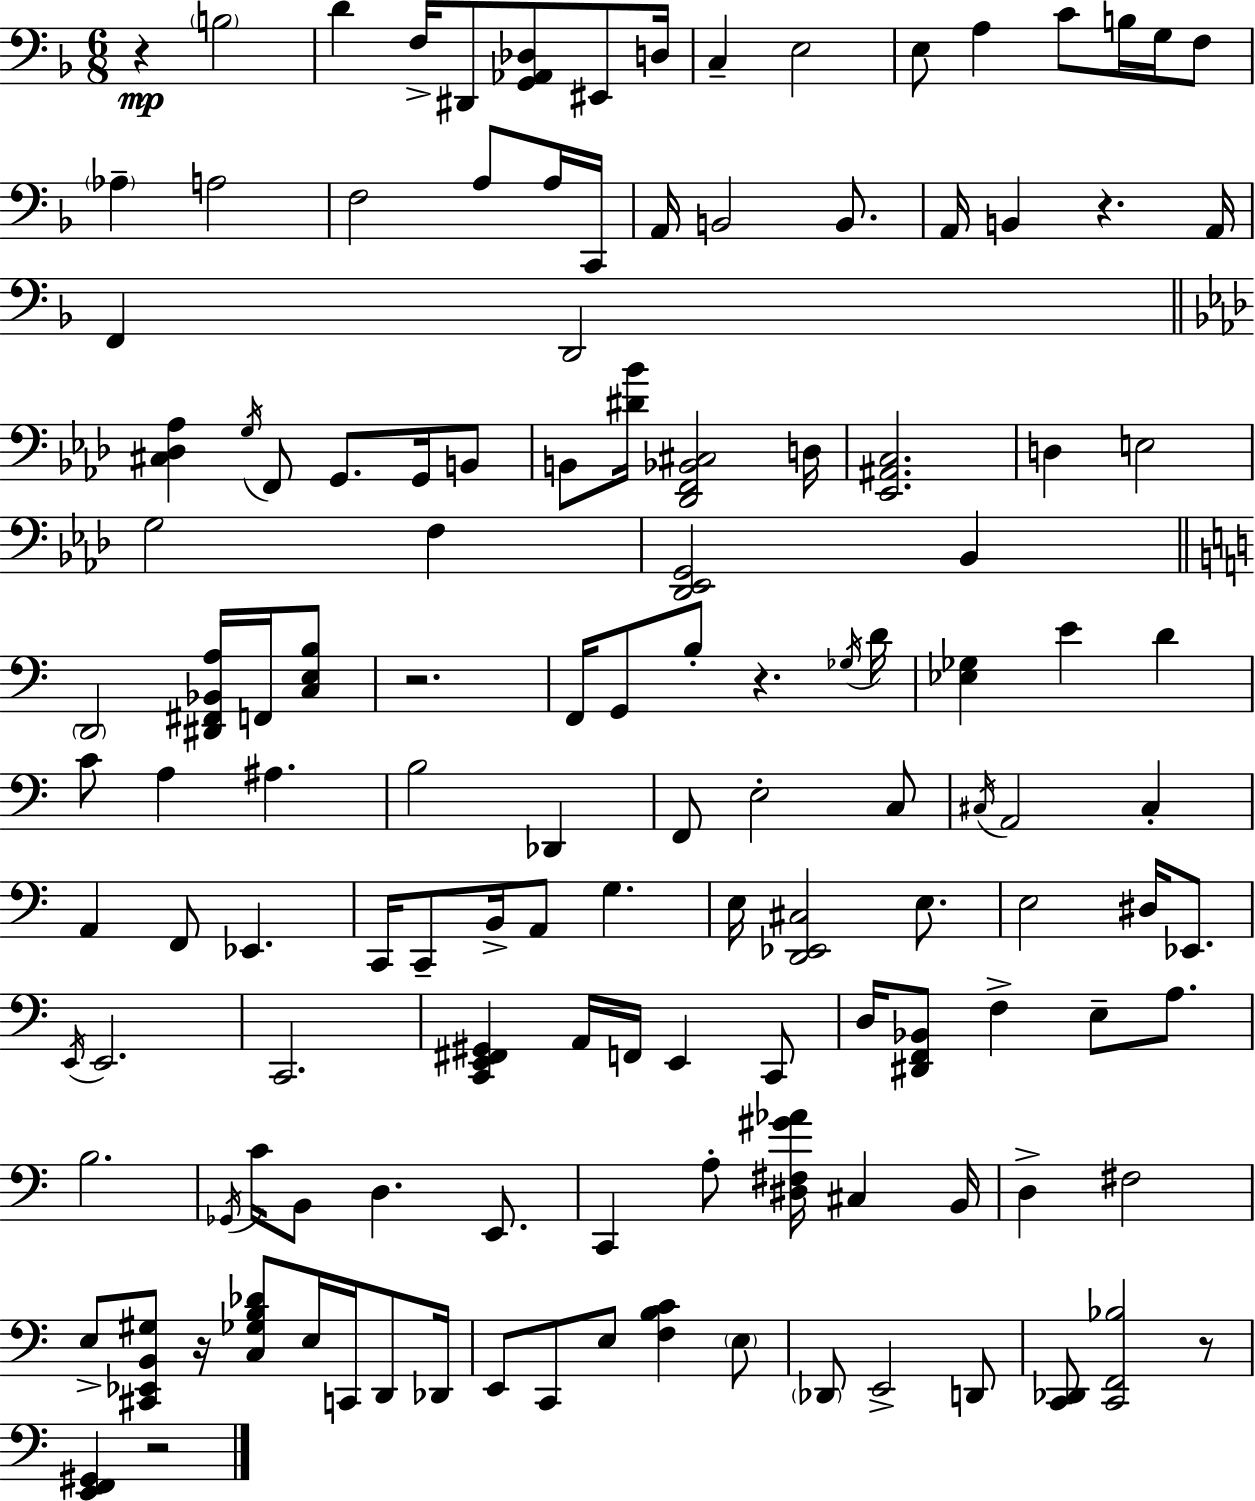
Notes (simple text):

R/q B3/h D4/q F3/s D#2/e [G2,Ab2,Db3]/e E#2/e D3/s C3/q E3/h E3/e A3/q C4/e B3/s G3/s F3/e Ab3/q A3/h F3/h A3/e A3/s C2/s A2/s B2/h B2/e. A2/s B2/q R/q. A2/s F2/q D2/h [C#3,Db3,Ab3]/q {G3/s} F2/e G2/e. G2/s B2/e B2/e [D#4,Bb4]/s [Db2,F2,Bb2,C#3]/h D3/s [Eb2,A#2,C3]/h. D3/q E3/h G3/h F3/q [Db2,Eb2,G2]/h Bb2/q D2/h [D#2,F#2,Bb2,A3]/s F2/s [C3,E3,B3]/e R/h. F2/s G2/e B3/e R/q. {Gb3/s} D4/s [Eb3,Gb3]/q E4/q D4/q C4/e A3/q A#3/q. B3/h Db2/q F2/e E3/h C3/e {C#3/s} A2/h C#3/q A2/q F2/e Eb2/q. C2/s C2/e B2/s A2/e G3/q. E3/s [D2,Eb2,C#3]/h E3/e. E3/h D#3/s Eb2/e. {E2/s} E2/h. C2/h. [C2,E2,F#2,G#2]/q A2/s F2/s E2/q C2/e D3/s [D#2,F2,Bb2]/e F3/q E3/e A3/e. B3/h. {Gb2/s} C4/s B2/e D3/q. E2/e. C2/q A3/e [D#3,F#3,G#4,Ab4]/s C#3/q B2/s D3/q F#3/h E3/e [C#2,Eb2,B2,G#3]/e R/s [C3,Gb3,B3,Db4]/e E3/s C2/s D2/e Db2/s E2/e C2/e E3/e [F3,B3,C4]/q E3/e Db2/e E2/h D2/e [C2,Db2]/e [C2,F2,Bb3]/h R/e [E2,F2,G#2]/q R/h